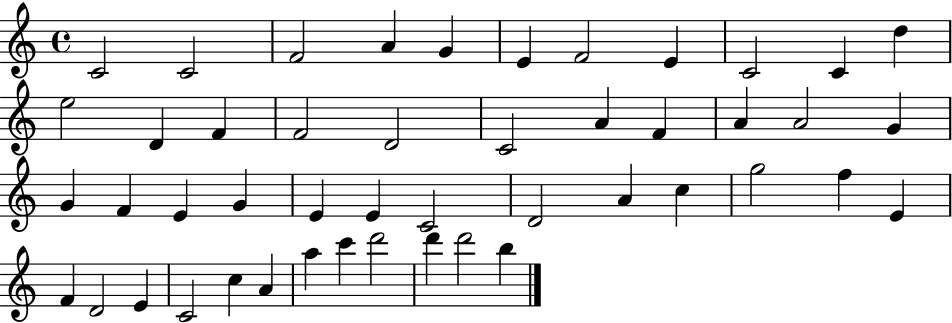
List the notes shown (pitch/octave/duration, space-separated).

C4/h C4/h F4/h A4/q G4/q E4/q F4/h E4/q C4/h C4/q D5/q E5/h D4/q F4/q F4/h D4/h C4/h A4/q F4/q A4/q A4/h G4/q G4/q F4/q E4/q G4/q E4/q E4/q C4/h D4/h A4/q C5/q G5/h F5/q E4/q F4/q D4/h E4/q C4/h C5/q A4/q A5/q C6/q D6/h D6/q D6/h B5/q